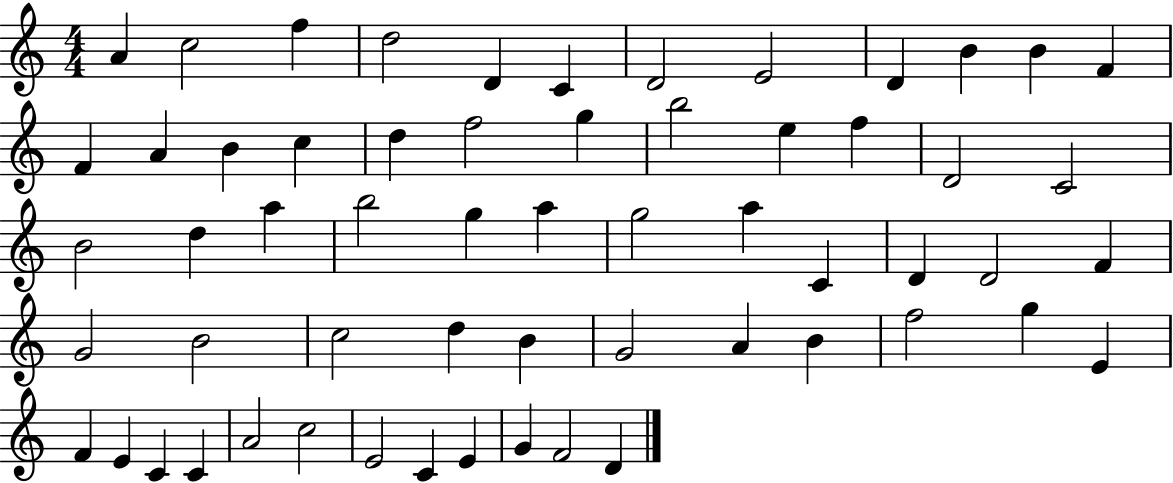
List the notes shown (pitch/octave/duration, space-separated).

A4/q C5/h F5/q D5/h D4/q C4/q D4/h E4/h D4/q B4/q B4/q F4/q F4/q A4/q B4/q C5/q D5/q F5/h G5/q B5/h E5/q F5/q D4/h C4/h B4/h D5/q A5/q B5/h G5/q A5/q G5/h A5/q C4/q D4/q D4/h F4/q G4/h B4/h C5/h D5/q B4/q G4/h A4/q B4/q F5/h G5/q E4/q F4/q E4/q C4/q C4/q A4/h C5/h E4/h C4/q E4/q G4/q F4/h D4/q